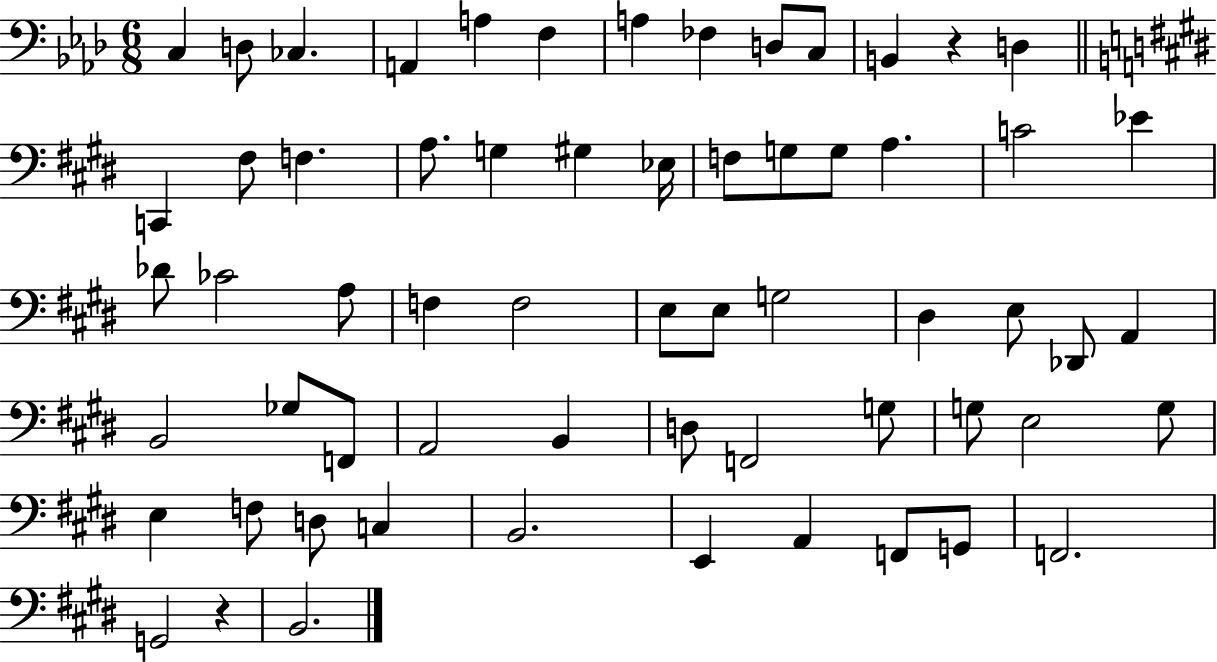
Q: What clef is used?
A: bass